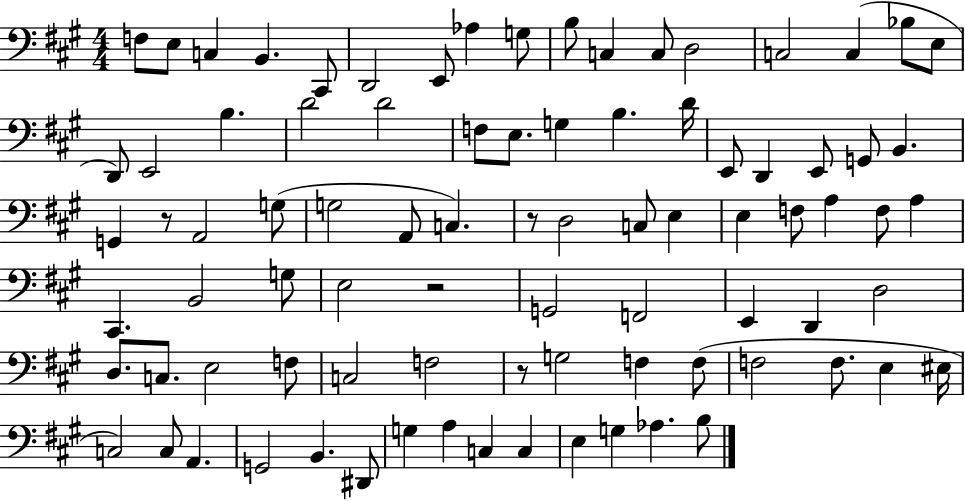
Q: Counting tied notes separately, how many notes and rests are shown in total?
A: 86